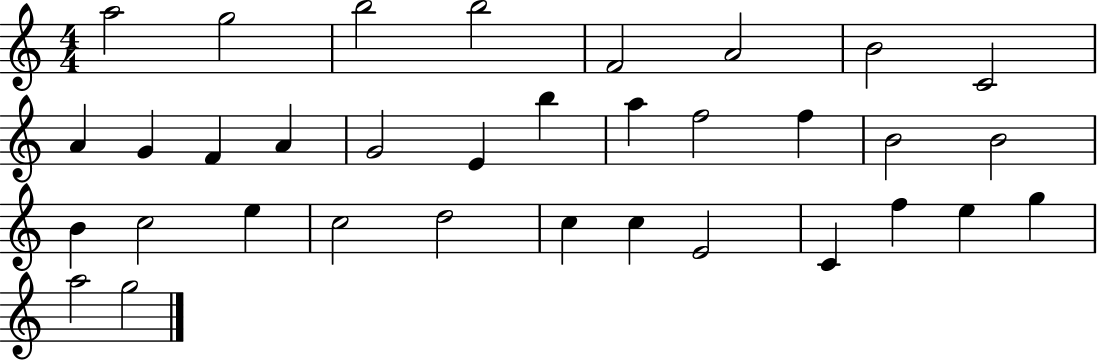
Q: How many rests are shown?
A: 0